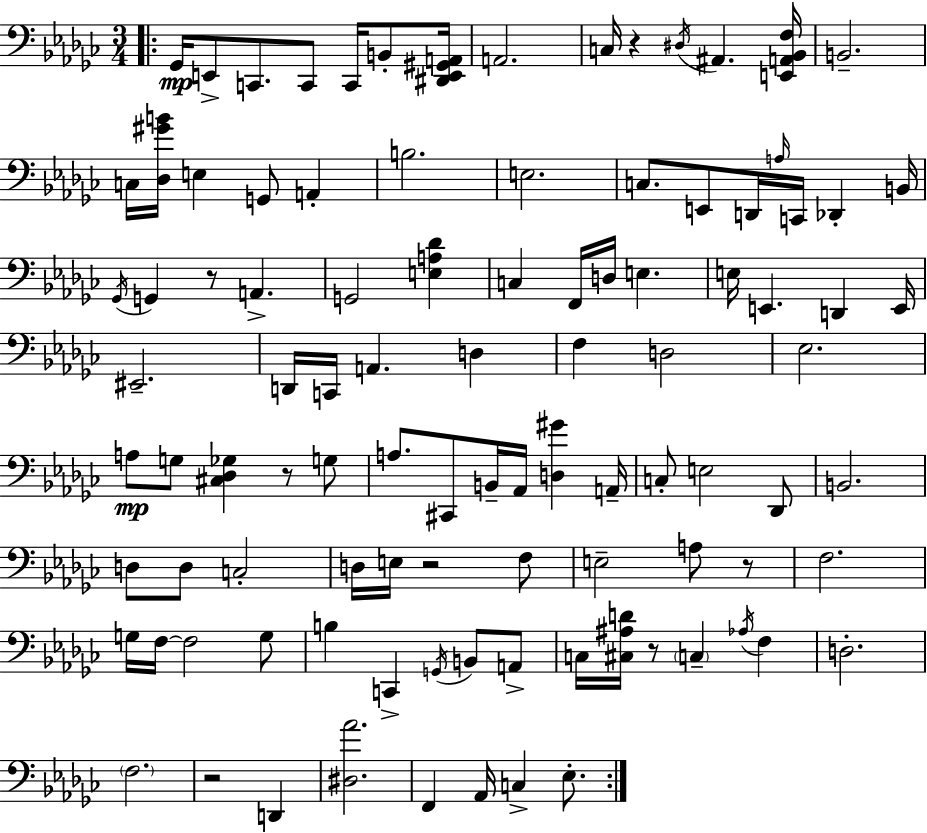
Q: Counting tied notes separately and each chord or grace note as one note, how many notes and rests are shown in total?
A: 100